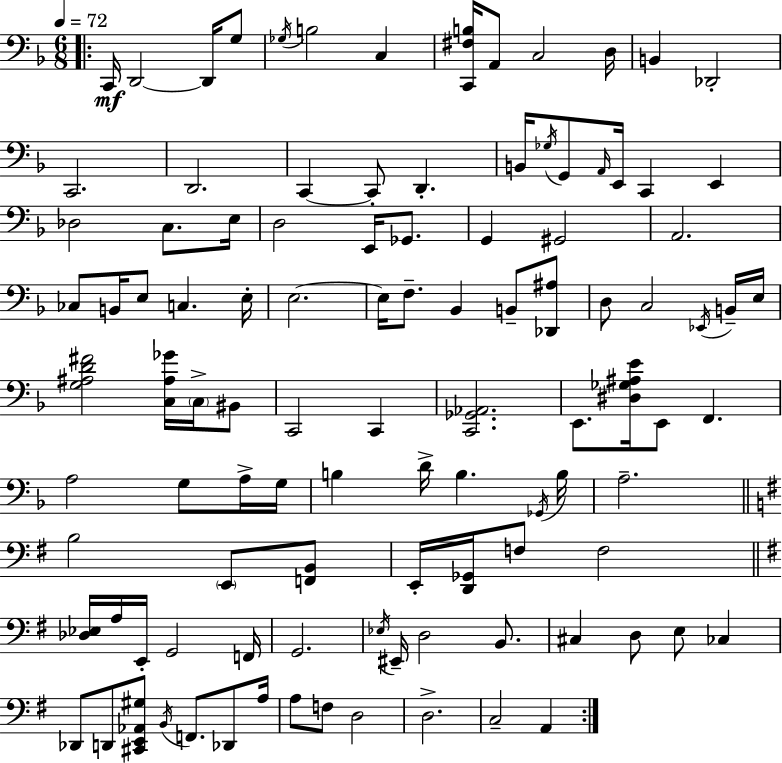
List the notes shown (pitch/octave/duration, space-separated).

C2/s D2/h D2/s G3/e {Gb3/s} B3/h C3/q [C2,F#3,B3]/s A2/e C3/h D3/s B2/q Db2/h C2/h. D2/h. C2/q C2/e D2/q. B2/s {Gb3/s} G2/e {A2/s} E2/s C2/q E2/q Db3/h C3/e. E3/s D3/h E2/s Gb2/e. G2/q G#2/h A2/h. Cb3/e B2/s E3/e C3/q. E3/s E3/h. E3/s F3/e. Bb2/q B2/e [Db2,A#3]/e D3/e C3/h {Eb2/s} B2/s E3/s [G3,A#3,D4,F#4]/h [C3,A#3,Gb4]/s C3/s B#2/e C2/h C2/q [C2,Gb2,Ab2]/h. E2/e. [D#3,Gb3,A#3,E4]/s E2/e F2/q. A3/h G3/e A3/s G3/s B3/q D4/s B3/q. {Gb2/s} B3/s A3/h. B3/h E2/e [F2,B2]/e E2/s [D2,Gb2]/s F3/e F3/h [Db3,Eb3]/s A3/s E2/s G2/h F2/s G2/h. {Eb3/s} E#2/s D3/h B2/e. C#3/q D3/e E3/e Cb3/q Db2/e D2/e [C#2,E2,Ab2,G#3]/e {B2/s} F2/e. Db2/e A3/s A3/e F3/e D3/h D3/h. C3/h A2/q